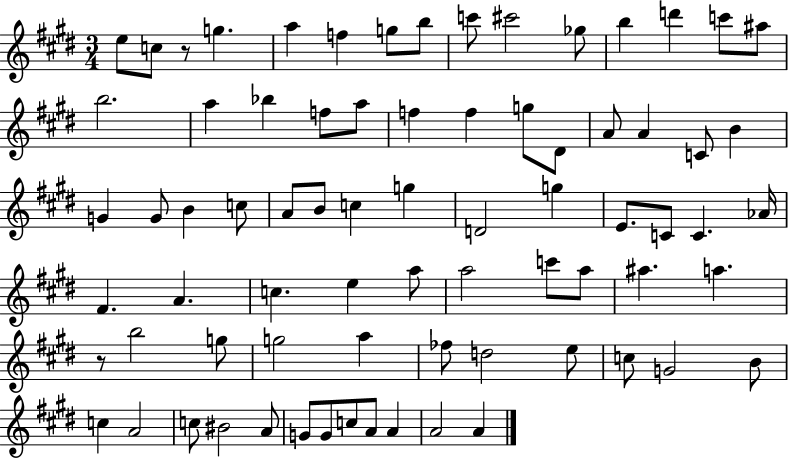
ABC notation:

X:1
T:
M:3/4
L:1/8
K:E
e =c z =g3 | a2 =f2 =g b | =c' ^c'4 _g | b2 =d'2 =c' ^a |
b6 | a2 _b2 =f a | =f2 =f2 =g D | A A2 =C B2 |
=G2 =G B2 =c | A B =c2 =g2 | =D4 =g2 | E3/2 =C =C3 _A/2 |
F3 A3 | =c3 e2 a | a4 =c' a | ^a3 =a3 |
z b4 =g | =g4 a2 | _f =d4 e | =c =G4 B |
=c2 A4 | =c ^B4 A | =G =G =c A A2 | A4 A2 |]